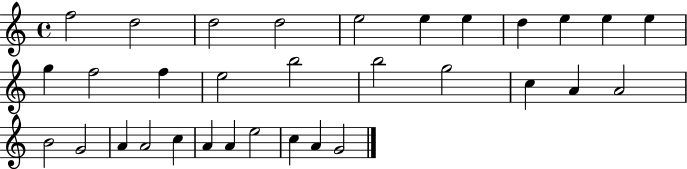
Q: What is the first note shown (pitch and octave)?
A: F5